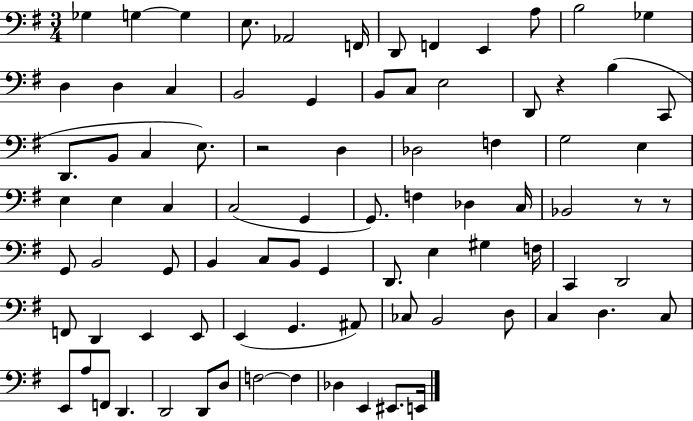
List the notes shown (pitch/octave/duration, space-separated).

Gb3/q G3/q G3/q E3/e. Ab2/h F2/s D2/e F2/q E2/q A3/e B3/h Gb3/q D3/q D3/q C3/q B2/h G2/q B2/e C3/e E3/h D2/e R/q B3/q C2/e D2/e. B2/e C3/q E3/e. R/h D3/q Db3/h F3/q G3/h E3/q E3/q E3/q C3/q C3/h G2/q G2/e. F3/q Db3/q C3/s Bb2/h R/e R/e G2/e B2/h G2/e B2/q C3/e B2/e G2/q D2/e. E3/q G#3/q F3/s C2/q D2/h F2/e D2/q E2/q E2/e E2/q G2/q. A#2/e Cb3/e B2/h D3/e C3/q D3/q. C3/e E2/e A3/e F2/e D2/q. D2/h D2/e D3/e F3/h F3/q Db3/q E2/q E#2/e. E2/s